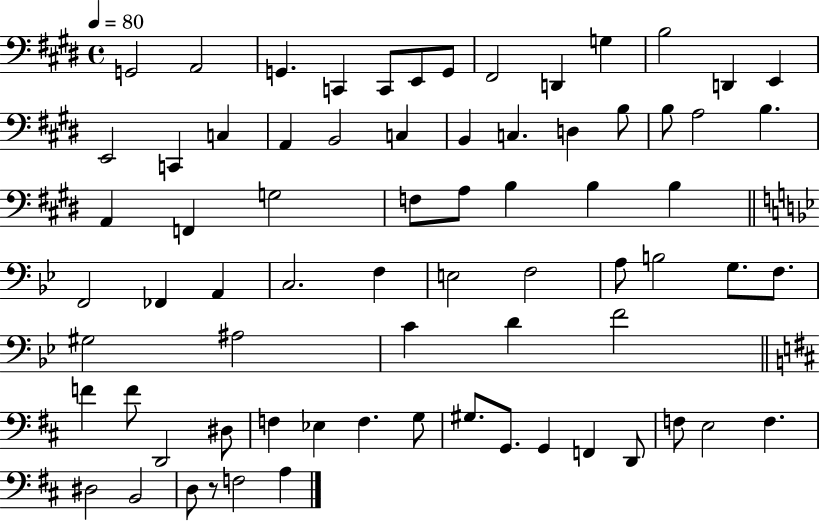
{
  \clef bass
  \time 4/4
  \defaultTimeSignature
  \key e \major
  \tempo 4 = 80
  g,2 a,2 | g,4. c,4 c,8 e,8 g,8 | fis,2 d,4 g4 | b2 d,4 e,4 | \break e,2 c,4 c4 | a,4 b,2 c4 | b,4 c4. d4 b8 | b8 a2 b4. | \break a,4 f,4 g2 | f8 a8 b4 b4 b4 | \bar "||" \break \key bes \major f,2 fes,4 a,4 | c2. f4 | e2 f2 | a8 b2 g8. f8. | \break gis2 ais2 | c'4 d'4 f'2 | \bar "||" \break \key d \major f'4 f'8 d,2 dis8 | f4 ees4 f4. g8 | gis8. g,8. g,4 f,4 d,8 | f8 e2 f4. | \break dis2 b,2 | d8 r8 f2 a4 | \bar "|."
}